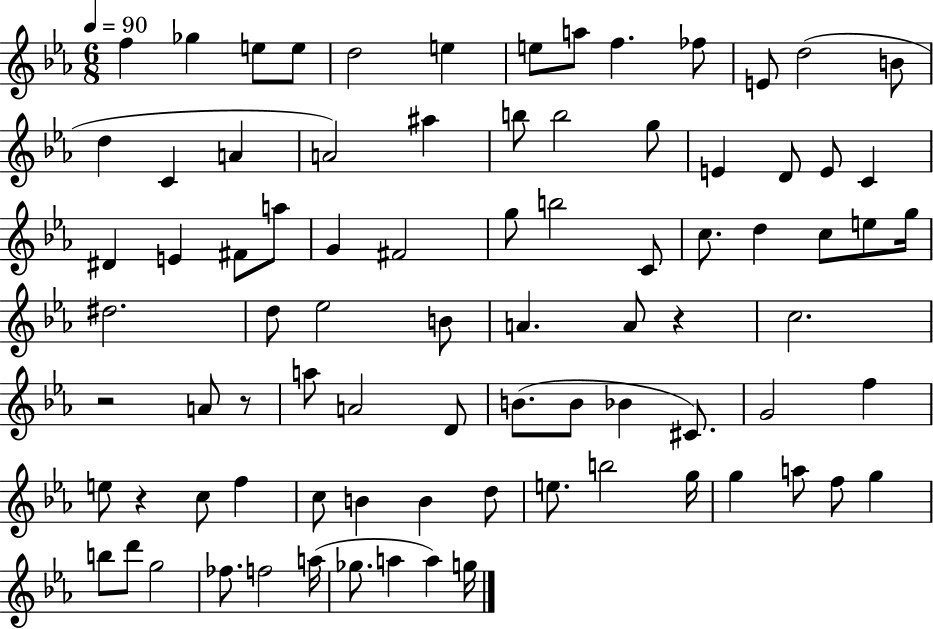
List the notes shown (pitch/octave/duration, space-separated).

F5/q Gb5/q E5/e E5/e D5/h E5/q E5/e A5/e F5/q. Fb5/e E4/e D5/h B4/e D5/q C4/q A4/q A4/h A#5/q B5/e B5/h G5/e E4/q D4/e E4/e C4/q D#4/q E4/q F#4/e A5/e G4/q F#4/h G5/e B5/h C4/e C5/e. D5/q C5/e E5/e G5/s D#5/h. D5/e Eb5/h B4/e A4/q. A4/e R/q C5/h. R/h A4/e R/e A5/e A4/h D4/e B4/e. B4/e Bb4/q C#4/e. G4/h F5/q E5/e R/q C5/e F5/q C5/e B4/q B4/q D5/e E5/e. B5/h G5/s G5/q A5/e F5/e G5/q B5/e D6/e G5/h Fb5/e. F5/h A5/s Gb5/e. A5/q A5/q G5/s